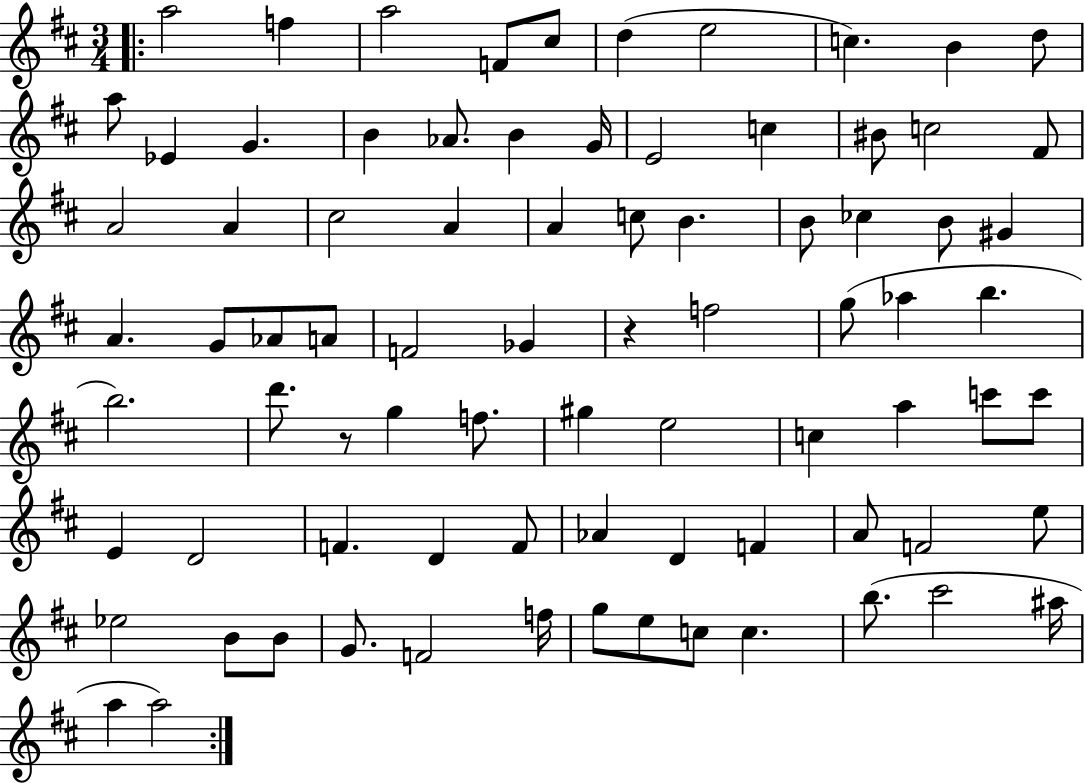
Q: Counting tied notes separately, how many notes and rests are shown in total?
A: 81